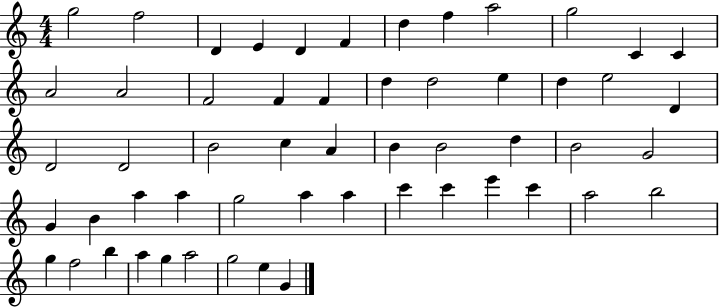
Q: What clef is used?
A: treble